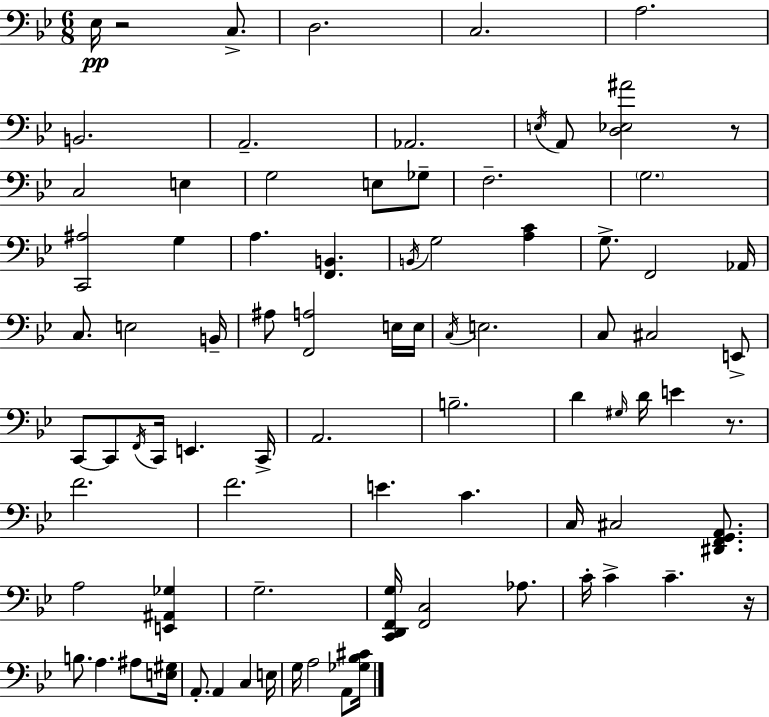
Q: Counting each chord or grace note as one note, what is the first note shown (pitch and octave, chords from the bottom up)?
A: Eb3